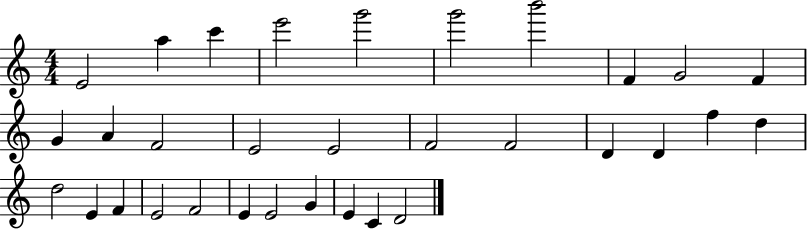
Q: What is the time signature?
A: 4/4